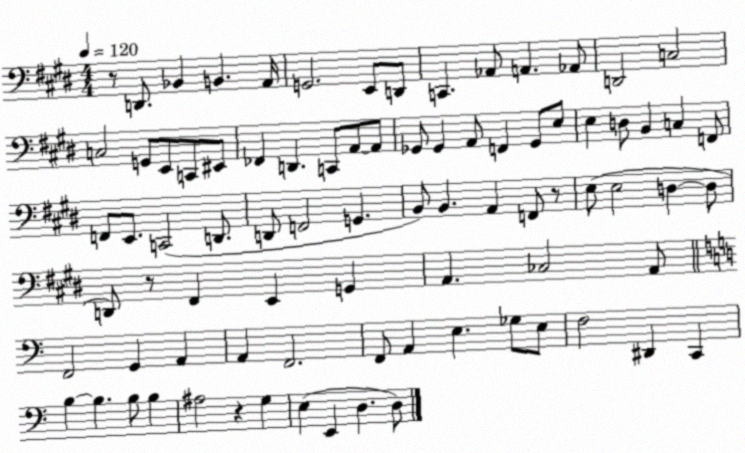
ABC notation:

X:1
T:
M:4/4
L:1/8
Q:1/4=120
K:E clef=bass
z =D,,3/2 _B,,2 =B,,3 A,,/2 | =G,,6 E,, =D,, | =C,,3 _A,, =A,,3 _A,, | =D,,4 =C,4 |
=C,4 =G,, E,, =C,, ^E,, | _F,,2 =D,,3 =C,, A,,- A,, | _G,, _G,,2 A,, =F,,2 _G,, E, | E,2 =D, B,,2 =C,2 =F,, |
=F,, E,,3/2 (=C,,4 =D,,3/2 | =D,, =F,,4 =G,,3 | B,,) B,,3 A,,2 =F,, z | (E, E,4 =D,2- =D, |
=D,,) z F,,2 E,,2 =G,,2 | A,,3 _C,4 A,, ||
K:C clef=bass
F,,4 G,,2 A,,2 | A,,2 F,,6 | F,, A,,2 E,3 _G, E, | F,4 ^D,,2 C,,2 |
B,2- B,3 B, B,2 | ^A,4 z2 G,2 | (E,2 E,,2 D,3 D,) |]